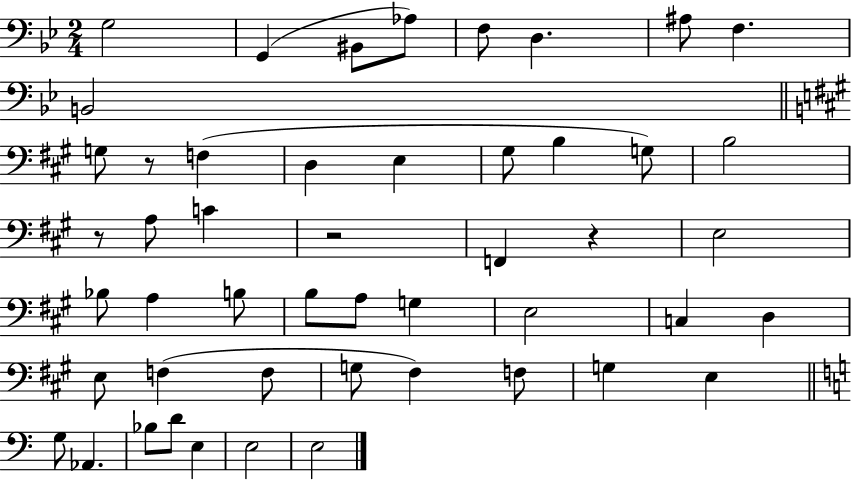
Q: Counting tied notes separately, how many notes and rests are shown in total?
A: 49